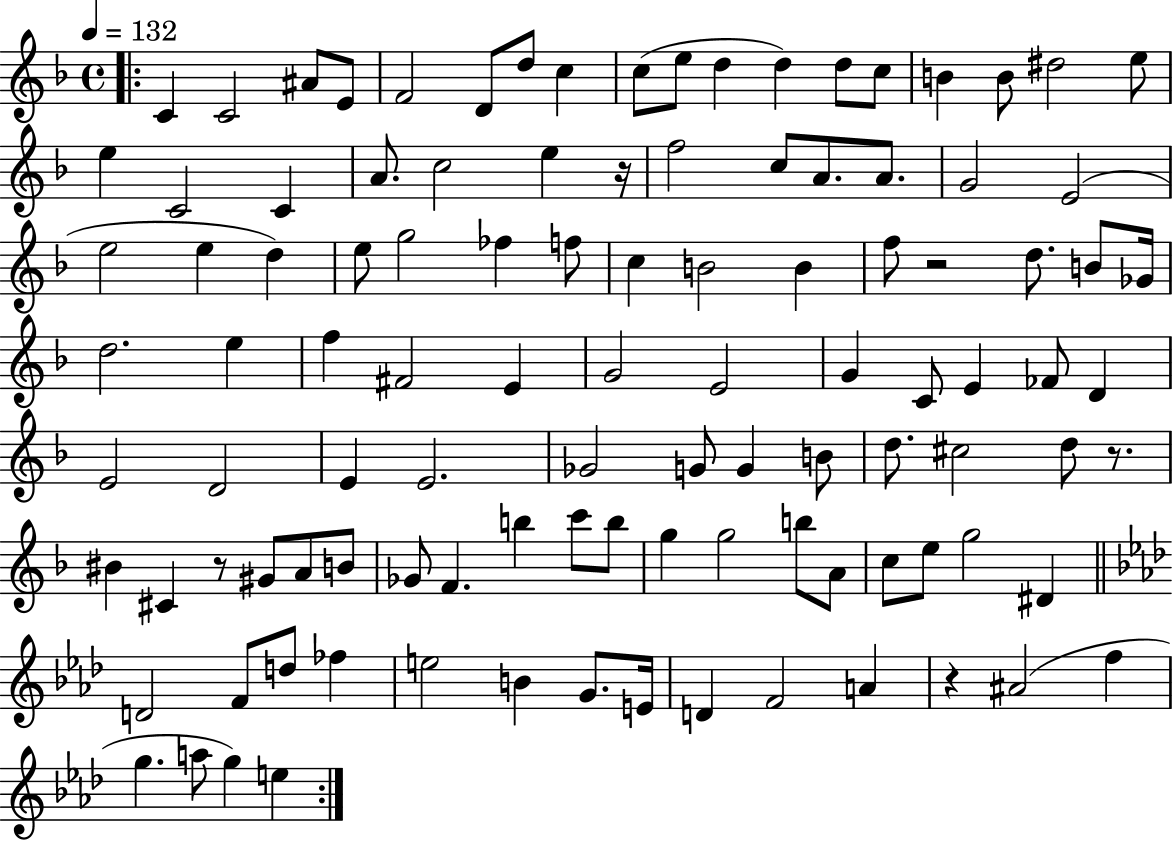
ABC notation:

X:1
T:
M:C
L:1/8
Q:1/4=132
K:F
|: C2 C4 ^A E | F4 D d c2 | (c e d2 d2) d c | =B2 =B ^d4 e |
e2 C4 C2 | A3/2 c4 e2 z/2 | f4 c A3/2 A3/2 | G4 (E4 |
e4 e2 d2) | e g4 _f2 =f | c2 =B4 =B2 | f z4 d3/2 =B _G/2 |
d6 e2 | f2 ^F4 E2 | G4 E4 | G2 C E2 _F D2 |
E4 D4 | E2 E6 | _G4 =G =G2 =B | d3/2 ^c4 d z3/2 |
^B2 ^C2 z ^G A =B | _G F3 =b2 c' =b | g2 g4 =b A | c e g4 ^D2 ||
K:Ab
=D4 F =d _f2 | =e4 =B2 G3/2 =E/2 | =D2 F4 =A2 | z2 (^A4 f2 |
g3 =a g2) =e2 :|